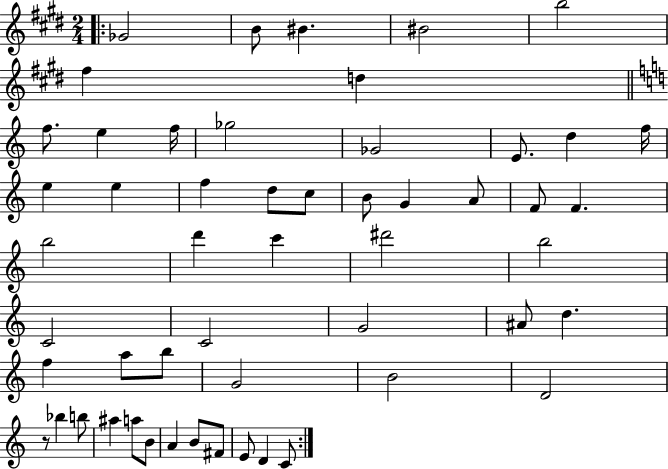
{
  \clef treble
  \numericTimeSignature
  \time 2/4
  \key e \major
  \repeat volta 2 { \bar ".|:" ges'2 | b'8 bis'4. | bis'2 | b''2 | \break fis''4 d''4 | \bar "||" \break \key c \major f''8. e''4 f''16 | ges''2 | ges'2 | e'8. d''4 f''16 | \break e''4 e''4 | f''4 d''8 c''8 | b'8 g'4 a'8 | f'8 f'4. | \break b''2 | d'''4 c'''4 | dis'''2 | b''2 | \break c'2 | c'2 | g'2 | ais'8 d''4. | \break f''4 a''8 b''8 | g'2 | b'2 | d'2 | \break r8 bes''4 b''8 | ais''4 a''8 b'8 | a'4 b'8 fis'8 | e'8 d'4 c'8 | \break }
}